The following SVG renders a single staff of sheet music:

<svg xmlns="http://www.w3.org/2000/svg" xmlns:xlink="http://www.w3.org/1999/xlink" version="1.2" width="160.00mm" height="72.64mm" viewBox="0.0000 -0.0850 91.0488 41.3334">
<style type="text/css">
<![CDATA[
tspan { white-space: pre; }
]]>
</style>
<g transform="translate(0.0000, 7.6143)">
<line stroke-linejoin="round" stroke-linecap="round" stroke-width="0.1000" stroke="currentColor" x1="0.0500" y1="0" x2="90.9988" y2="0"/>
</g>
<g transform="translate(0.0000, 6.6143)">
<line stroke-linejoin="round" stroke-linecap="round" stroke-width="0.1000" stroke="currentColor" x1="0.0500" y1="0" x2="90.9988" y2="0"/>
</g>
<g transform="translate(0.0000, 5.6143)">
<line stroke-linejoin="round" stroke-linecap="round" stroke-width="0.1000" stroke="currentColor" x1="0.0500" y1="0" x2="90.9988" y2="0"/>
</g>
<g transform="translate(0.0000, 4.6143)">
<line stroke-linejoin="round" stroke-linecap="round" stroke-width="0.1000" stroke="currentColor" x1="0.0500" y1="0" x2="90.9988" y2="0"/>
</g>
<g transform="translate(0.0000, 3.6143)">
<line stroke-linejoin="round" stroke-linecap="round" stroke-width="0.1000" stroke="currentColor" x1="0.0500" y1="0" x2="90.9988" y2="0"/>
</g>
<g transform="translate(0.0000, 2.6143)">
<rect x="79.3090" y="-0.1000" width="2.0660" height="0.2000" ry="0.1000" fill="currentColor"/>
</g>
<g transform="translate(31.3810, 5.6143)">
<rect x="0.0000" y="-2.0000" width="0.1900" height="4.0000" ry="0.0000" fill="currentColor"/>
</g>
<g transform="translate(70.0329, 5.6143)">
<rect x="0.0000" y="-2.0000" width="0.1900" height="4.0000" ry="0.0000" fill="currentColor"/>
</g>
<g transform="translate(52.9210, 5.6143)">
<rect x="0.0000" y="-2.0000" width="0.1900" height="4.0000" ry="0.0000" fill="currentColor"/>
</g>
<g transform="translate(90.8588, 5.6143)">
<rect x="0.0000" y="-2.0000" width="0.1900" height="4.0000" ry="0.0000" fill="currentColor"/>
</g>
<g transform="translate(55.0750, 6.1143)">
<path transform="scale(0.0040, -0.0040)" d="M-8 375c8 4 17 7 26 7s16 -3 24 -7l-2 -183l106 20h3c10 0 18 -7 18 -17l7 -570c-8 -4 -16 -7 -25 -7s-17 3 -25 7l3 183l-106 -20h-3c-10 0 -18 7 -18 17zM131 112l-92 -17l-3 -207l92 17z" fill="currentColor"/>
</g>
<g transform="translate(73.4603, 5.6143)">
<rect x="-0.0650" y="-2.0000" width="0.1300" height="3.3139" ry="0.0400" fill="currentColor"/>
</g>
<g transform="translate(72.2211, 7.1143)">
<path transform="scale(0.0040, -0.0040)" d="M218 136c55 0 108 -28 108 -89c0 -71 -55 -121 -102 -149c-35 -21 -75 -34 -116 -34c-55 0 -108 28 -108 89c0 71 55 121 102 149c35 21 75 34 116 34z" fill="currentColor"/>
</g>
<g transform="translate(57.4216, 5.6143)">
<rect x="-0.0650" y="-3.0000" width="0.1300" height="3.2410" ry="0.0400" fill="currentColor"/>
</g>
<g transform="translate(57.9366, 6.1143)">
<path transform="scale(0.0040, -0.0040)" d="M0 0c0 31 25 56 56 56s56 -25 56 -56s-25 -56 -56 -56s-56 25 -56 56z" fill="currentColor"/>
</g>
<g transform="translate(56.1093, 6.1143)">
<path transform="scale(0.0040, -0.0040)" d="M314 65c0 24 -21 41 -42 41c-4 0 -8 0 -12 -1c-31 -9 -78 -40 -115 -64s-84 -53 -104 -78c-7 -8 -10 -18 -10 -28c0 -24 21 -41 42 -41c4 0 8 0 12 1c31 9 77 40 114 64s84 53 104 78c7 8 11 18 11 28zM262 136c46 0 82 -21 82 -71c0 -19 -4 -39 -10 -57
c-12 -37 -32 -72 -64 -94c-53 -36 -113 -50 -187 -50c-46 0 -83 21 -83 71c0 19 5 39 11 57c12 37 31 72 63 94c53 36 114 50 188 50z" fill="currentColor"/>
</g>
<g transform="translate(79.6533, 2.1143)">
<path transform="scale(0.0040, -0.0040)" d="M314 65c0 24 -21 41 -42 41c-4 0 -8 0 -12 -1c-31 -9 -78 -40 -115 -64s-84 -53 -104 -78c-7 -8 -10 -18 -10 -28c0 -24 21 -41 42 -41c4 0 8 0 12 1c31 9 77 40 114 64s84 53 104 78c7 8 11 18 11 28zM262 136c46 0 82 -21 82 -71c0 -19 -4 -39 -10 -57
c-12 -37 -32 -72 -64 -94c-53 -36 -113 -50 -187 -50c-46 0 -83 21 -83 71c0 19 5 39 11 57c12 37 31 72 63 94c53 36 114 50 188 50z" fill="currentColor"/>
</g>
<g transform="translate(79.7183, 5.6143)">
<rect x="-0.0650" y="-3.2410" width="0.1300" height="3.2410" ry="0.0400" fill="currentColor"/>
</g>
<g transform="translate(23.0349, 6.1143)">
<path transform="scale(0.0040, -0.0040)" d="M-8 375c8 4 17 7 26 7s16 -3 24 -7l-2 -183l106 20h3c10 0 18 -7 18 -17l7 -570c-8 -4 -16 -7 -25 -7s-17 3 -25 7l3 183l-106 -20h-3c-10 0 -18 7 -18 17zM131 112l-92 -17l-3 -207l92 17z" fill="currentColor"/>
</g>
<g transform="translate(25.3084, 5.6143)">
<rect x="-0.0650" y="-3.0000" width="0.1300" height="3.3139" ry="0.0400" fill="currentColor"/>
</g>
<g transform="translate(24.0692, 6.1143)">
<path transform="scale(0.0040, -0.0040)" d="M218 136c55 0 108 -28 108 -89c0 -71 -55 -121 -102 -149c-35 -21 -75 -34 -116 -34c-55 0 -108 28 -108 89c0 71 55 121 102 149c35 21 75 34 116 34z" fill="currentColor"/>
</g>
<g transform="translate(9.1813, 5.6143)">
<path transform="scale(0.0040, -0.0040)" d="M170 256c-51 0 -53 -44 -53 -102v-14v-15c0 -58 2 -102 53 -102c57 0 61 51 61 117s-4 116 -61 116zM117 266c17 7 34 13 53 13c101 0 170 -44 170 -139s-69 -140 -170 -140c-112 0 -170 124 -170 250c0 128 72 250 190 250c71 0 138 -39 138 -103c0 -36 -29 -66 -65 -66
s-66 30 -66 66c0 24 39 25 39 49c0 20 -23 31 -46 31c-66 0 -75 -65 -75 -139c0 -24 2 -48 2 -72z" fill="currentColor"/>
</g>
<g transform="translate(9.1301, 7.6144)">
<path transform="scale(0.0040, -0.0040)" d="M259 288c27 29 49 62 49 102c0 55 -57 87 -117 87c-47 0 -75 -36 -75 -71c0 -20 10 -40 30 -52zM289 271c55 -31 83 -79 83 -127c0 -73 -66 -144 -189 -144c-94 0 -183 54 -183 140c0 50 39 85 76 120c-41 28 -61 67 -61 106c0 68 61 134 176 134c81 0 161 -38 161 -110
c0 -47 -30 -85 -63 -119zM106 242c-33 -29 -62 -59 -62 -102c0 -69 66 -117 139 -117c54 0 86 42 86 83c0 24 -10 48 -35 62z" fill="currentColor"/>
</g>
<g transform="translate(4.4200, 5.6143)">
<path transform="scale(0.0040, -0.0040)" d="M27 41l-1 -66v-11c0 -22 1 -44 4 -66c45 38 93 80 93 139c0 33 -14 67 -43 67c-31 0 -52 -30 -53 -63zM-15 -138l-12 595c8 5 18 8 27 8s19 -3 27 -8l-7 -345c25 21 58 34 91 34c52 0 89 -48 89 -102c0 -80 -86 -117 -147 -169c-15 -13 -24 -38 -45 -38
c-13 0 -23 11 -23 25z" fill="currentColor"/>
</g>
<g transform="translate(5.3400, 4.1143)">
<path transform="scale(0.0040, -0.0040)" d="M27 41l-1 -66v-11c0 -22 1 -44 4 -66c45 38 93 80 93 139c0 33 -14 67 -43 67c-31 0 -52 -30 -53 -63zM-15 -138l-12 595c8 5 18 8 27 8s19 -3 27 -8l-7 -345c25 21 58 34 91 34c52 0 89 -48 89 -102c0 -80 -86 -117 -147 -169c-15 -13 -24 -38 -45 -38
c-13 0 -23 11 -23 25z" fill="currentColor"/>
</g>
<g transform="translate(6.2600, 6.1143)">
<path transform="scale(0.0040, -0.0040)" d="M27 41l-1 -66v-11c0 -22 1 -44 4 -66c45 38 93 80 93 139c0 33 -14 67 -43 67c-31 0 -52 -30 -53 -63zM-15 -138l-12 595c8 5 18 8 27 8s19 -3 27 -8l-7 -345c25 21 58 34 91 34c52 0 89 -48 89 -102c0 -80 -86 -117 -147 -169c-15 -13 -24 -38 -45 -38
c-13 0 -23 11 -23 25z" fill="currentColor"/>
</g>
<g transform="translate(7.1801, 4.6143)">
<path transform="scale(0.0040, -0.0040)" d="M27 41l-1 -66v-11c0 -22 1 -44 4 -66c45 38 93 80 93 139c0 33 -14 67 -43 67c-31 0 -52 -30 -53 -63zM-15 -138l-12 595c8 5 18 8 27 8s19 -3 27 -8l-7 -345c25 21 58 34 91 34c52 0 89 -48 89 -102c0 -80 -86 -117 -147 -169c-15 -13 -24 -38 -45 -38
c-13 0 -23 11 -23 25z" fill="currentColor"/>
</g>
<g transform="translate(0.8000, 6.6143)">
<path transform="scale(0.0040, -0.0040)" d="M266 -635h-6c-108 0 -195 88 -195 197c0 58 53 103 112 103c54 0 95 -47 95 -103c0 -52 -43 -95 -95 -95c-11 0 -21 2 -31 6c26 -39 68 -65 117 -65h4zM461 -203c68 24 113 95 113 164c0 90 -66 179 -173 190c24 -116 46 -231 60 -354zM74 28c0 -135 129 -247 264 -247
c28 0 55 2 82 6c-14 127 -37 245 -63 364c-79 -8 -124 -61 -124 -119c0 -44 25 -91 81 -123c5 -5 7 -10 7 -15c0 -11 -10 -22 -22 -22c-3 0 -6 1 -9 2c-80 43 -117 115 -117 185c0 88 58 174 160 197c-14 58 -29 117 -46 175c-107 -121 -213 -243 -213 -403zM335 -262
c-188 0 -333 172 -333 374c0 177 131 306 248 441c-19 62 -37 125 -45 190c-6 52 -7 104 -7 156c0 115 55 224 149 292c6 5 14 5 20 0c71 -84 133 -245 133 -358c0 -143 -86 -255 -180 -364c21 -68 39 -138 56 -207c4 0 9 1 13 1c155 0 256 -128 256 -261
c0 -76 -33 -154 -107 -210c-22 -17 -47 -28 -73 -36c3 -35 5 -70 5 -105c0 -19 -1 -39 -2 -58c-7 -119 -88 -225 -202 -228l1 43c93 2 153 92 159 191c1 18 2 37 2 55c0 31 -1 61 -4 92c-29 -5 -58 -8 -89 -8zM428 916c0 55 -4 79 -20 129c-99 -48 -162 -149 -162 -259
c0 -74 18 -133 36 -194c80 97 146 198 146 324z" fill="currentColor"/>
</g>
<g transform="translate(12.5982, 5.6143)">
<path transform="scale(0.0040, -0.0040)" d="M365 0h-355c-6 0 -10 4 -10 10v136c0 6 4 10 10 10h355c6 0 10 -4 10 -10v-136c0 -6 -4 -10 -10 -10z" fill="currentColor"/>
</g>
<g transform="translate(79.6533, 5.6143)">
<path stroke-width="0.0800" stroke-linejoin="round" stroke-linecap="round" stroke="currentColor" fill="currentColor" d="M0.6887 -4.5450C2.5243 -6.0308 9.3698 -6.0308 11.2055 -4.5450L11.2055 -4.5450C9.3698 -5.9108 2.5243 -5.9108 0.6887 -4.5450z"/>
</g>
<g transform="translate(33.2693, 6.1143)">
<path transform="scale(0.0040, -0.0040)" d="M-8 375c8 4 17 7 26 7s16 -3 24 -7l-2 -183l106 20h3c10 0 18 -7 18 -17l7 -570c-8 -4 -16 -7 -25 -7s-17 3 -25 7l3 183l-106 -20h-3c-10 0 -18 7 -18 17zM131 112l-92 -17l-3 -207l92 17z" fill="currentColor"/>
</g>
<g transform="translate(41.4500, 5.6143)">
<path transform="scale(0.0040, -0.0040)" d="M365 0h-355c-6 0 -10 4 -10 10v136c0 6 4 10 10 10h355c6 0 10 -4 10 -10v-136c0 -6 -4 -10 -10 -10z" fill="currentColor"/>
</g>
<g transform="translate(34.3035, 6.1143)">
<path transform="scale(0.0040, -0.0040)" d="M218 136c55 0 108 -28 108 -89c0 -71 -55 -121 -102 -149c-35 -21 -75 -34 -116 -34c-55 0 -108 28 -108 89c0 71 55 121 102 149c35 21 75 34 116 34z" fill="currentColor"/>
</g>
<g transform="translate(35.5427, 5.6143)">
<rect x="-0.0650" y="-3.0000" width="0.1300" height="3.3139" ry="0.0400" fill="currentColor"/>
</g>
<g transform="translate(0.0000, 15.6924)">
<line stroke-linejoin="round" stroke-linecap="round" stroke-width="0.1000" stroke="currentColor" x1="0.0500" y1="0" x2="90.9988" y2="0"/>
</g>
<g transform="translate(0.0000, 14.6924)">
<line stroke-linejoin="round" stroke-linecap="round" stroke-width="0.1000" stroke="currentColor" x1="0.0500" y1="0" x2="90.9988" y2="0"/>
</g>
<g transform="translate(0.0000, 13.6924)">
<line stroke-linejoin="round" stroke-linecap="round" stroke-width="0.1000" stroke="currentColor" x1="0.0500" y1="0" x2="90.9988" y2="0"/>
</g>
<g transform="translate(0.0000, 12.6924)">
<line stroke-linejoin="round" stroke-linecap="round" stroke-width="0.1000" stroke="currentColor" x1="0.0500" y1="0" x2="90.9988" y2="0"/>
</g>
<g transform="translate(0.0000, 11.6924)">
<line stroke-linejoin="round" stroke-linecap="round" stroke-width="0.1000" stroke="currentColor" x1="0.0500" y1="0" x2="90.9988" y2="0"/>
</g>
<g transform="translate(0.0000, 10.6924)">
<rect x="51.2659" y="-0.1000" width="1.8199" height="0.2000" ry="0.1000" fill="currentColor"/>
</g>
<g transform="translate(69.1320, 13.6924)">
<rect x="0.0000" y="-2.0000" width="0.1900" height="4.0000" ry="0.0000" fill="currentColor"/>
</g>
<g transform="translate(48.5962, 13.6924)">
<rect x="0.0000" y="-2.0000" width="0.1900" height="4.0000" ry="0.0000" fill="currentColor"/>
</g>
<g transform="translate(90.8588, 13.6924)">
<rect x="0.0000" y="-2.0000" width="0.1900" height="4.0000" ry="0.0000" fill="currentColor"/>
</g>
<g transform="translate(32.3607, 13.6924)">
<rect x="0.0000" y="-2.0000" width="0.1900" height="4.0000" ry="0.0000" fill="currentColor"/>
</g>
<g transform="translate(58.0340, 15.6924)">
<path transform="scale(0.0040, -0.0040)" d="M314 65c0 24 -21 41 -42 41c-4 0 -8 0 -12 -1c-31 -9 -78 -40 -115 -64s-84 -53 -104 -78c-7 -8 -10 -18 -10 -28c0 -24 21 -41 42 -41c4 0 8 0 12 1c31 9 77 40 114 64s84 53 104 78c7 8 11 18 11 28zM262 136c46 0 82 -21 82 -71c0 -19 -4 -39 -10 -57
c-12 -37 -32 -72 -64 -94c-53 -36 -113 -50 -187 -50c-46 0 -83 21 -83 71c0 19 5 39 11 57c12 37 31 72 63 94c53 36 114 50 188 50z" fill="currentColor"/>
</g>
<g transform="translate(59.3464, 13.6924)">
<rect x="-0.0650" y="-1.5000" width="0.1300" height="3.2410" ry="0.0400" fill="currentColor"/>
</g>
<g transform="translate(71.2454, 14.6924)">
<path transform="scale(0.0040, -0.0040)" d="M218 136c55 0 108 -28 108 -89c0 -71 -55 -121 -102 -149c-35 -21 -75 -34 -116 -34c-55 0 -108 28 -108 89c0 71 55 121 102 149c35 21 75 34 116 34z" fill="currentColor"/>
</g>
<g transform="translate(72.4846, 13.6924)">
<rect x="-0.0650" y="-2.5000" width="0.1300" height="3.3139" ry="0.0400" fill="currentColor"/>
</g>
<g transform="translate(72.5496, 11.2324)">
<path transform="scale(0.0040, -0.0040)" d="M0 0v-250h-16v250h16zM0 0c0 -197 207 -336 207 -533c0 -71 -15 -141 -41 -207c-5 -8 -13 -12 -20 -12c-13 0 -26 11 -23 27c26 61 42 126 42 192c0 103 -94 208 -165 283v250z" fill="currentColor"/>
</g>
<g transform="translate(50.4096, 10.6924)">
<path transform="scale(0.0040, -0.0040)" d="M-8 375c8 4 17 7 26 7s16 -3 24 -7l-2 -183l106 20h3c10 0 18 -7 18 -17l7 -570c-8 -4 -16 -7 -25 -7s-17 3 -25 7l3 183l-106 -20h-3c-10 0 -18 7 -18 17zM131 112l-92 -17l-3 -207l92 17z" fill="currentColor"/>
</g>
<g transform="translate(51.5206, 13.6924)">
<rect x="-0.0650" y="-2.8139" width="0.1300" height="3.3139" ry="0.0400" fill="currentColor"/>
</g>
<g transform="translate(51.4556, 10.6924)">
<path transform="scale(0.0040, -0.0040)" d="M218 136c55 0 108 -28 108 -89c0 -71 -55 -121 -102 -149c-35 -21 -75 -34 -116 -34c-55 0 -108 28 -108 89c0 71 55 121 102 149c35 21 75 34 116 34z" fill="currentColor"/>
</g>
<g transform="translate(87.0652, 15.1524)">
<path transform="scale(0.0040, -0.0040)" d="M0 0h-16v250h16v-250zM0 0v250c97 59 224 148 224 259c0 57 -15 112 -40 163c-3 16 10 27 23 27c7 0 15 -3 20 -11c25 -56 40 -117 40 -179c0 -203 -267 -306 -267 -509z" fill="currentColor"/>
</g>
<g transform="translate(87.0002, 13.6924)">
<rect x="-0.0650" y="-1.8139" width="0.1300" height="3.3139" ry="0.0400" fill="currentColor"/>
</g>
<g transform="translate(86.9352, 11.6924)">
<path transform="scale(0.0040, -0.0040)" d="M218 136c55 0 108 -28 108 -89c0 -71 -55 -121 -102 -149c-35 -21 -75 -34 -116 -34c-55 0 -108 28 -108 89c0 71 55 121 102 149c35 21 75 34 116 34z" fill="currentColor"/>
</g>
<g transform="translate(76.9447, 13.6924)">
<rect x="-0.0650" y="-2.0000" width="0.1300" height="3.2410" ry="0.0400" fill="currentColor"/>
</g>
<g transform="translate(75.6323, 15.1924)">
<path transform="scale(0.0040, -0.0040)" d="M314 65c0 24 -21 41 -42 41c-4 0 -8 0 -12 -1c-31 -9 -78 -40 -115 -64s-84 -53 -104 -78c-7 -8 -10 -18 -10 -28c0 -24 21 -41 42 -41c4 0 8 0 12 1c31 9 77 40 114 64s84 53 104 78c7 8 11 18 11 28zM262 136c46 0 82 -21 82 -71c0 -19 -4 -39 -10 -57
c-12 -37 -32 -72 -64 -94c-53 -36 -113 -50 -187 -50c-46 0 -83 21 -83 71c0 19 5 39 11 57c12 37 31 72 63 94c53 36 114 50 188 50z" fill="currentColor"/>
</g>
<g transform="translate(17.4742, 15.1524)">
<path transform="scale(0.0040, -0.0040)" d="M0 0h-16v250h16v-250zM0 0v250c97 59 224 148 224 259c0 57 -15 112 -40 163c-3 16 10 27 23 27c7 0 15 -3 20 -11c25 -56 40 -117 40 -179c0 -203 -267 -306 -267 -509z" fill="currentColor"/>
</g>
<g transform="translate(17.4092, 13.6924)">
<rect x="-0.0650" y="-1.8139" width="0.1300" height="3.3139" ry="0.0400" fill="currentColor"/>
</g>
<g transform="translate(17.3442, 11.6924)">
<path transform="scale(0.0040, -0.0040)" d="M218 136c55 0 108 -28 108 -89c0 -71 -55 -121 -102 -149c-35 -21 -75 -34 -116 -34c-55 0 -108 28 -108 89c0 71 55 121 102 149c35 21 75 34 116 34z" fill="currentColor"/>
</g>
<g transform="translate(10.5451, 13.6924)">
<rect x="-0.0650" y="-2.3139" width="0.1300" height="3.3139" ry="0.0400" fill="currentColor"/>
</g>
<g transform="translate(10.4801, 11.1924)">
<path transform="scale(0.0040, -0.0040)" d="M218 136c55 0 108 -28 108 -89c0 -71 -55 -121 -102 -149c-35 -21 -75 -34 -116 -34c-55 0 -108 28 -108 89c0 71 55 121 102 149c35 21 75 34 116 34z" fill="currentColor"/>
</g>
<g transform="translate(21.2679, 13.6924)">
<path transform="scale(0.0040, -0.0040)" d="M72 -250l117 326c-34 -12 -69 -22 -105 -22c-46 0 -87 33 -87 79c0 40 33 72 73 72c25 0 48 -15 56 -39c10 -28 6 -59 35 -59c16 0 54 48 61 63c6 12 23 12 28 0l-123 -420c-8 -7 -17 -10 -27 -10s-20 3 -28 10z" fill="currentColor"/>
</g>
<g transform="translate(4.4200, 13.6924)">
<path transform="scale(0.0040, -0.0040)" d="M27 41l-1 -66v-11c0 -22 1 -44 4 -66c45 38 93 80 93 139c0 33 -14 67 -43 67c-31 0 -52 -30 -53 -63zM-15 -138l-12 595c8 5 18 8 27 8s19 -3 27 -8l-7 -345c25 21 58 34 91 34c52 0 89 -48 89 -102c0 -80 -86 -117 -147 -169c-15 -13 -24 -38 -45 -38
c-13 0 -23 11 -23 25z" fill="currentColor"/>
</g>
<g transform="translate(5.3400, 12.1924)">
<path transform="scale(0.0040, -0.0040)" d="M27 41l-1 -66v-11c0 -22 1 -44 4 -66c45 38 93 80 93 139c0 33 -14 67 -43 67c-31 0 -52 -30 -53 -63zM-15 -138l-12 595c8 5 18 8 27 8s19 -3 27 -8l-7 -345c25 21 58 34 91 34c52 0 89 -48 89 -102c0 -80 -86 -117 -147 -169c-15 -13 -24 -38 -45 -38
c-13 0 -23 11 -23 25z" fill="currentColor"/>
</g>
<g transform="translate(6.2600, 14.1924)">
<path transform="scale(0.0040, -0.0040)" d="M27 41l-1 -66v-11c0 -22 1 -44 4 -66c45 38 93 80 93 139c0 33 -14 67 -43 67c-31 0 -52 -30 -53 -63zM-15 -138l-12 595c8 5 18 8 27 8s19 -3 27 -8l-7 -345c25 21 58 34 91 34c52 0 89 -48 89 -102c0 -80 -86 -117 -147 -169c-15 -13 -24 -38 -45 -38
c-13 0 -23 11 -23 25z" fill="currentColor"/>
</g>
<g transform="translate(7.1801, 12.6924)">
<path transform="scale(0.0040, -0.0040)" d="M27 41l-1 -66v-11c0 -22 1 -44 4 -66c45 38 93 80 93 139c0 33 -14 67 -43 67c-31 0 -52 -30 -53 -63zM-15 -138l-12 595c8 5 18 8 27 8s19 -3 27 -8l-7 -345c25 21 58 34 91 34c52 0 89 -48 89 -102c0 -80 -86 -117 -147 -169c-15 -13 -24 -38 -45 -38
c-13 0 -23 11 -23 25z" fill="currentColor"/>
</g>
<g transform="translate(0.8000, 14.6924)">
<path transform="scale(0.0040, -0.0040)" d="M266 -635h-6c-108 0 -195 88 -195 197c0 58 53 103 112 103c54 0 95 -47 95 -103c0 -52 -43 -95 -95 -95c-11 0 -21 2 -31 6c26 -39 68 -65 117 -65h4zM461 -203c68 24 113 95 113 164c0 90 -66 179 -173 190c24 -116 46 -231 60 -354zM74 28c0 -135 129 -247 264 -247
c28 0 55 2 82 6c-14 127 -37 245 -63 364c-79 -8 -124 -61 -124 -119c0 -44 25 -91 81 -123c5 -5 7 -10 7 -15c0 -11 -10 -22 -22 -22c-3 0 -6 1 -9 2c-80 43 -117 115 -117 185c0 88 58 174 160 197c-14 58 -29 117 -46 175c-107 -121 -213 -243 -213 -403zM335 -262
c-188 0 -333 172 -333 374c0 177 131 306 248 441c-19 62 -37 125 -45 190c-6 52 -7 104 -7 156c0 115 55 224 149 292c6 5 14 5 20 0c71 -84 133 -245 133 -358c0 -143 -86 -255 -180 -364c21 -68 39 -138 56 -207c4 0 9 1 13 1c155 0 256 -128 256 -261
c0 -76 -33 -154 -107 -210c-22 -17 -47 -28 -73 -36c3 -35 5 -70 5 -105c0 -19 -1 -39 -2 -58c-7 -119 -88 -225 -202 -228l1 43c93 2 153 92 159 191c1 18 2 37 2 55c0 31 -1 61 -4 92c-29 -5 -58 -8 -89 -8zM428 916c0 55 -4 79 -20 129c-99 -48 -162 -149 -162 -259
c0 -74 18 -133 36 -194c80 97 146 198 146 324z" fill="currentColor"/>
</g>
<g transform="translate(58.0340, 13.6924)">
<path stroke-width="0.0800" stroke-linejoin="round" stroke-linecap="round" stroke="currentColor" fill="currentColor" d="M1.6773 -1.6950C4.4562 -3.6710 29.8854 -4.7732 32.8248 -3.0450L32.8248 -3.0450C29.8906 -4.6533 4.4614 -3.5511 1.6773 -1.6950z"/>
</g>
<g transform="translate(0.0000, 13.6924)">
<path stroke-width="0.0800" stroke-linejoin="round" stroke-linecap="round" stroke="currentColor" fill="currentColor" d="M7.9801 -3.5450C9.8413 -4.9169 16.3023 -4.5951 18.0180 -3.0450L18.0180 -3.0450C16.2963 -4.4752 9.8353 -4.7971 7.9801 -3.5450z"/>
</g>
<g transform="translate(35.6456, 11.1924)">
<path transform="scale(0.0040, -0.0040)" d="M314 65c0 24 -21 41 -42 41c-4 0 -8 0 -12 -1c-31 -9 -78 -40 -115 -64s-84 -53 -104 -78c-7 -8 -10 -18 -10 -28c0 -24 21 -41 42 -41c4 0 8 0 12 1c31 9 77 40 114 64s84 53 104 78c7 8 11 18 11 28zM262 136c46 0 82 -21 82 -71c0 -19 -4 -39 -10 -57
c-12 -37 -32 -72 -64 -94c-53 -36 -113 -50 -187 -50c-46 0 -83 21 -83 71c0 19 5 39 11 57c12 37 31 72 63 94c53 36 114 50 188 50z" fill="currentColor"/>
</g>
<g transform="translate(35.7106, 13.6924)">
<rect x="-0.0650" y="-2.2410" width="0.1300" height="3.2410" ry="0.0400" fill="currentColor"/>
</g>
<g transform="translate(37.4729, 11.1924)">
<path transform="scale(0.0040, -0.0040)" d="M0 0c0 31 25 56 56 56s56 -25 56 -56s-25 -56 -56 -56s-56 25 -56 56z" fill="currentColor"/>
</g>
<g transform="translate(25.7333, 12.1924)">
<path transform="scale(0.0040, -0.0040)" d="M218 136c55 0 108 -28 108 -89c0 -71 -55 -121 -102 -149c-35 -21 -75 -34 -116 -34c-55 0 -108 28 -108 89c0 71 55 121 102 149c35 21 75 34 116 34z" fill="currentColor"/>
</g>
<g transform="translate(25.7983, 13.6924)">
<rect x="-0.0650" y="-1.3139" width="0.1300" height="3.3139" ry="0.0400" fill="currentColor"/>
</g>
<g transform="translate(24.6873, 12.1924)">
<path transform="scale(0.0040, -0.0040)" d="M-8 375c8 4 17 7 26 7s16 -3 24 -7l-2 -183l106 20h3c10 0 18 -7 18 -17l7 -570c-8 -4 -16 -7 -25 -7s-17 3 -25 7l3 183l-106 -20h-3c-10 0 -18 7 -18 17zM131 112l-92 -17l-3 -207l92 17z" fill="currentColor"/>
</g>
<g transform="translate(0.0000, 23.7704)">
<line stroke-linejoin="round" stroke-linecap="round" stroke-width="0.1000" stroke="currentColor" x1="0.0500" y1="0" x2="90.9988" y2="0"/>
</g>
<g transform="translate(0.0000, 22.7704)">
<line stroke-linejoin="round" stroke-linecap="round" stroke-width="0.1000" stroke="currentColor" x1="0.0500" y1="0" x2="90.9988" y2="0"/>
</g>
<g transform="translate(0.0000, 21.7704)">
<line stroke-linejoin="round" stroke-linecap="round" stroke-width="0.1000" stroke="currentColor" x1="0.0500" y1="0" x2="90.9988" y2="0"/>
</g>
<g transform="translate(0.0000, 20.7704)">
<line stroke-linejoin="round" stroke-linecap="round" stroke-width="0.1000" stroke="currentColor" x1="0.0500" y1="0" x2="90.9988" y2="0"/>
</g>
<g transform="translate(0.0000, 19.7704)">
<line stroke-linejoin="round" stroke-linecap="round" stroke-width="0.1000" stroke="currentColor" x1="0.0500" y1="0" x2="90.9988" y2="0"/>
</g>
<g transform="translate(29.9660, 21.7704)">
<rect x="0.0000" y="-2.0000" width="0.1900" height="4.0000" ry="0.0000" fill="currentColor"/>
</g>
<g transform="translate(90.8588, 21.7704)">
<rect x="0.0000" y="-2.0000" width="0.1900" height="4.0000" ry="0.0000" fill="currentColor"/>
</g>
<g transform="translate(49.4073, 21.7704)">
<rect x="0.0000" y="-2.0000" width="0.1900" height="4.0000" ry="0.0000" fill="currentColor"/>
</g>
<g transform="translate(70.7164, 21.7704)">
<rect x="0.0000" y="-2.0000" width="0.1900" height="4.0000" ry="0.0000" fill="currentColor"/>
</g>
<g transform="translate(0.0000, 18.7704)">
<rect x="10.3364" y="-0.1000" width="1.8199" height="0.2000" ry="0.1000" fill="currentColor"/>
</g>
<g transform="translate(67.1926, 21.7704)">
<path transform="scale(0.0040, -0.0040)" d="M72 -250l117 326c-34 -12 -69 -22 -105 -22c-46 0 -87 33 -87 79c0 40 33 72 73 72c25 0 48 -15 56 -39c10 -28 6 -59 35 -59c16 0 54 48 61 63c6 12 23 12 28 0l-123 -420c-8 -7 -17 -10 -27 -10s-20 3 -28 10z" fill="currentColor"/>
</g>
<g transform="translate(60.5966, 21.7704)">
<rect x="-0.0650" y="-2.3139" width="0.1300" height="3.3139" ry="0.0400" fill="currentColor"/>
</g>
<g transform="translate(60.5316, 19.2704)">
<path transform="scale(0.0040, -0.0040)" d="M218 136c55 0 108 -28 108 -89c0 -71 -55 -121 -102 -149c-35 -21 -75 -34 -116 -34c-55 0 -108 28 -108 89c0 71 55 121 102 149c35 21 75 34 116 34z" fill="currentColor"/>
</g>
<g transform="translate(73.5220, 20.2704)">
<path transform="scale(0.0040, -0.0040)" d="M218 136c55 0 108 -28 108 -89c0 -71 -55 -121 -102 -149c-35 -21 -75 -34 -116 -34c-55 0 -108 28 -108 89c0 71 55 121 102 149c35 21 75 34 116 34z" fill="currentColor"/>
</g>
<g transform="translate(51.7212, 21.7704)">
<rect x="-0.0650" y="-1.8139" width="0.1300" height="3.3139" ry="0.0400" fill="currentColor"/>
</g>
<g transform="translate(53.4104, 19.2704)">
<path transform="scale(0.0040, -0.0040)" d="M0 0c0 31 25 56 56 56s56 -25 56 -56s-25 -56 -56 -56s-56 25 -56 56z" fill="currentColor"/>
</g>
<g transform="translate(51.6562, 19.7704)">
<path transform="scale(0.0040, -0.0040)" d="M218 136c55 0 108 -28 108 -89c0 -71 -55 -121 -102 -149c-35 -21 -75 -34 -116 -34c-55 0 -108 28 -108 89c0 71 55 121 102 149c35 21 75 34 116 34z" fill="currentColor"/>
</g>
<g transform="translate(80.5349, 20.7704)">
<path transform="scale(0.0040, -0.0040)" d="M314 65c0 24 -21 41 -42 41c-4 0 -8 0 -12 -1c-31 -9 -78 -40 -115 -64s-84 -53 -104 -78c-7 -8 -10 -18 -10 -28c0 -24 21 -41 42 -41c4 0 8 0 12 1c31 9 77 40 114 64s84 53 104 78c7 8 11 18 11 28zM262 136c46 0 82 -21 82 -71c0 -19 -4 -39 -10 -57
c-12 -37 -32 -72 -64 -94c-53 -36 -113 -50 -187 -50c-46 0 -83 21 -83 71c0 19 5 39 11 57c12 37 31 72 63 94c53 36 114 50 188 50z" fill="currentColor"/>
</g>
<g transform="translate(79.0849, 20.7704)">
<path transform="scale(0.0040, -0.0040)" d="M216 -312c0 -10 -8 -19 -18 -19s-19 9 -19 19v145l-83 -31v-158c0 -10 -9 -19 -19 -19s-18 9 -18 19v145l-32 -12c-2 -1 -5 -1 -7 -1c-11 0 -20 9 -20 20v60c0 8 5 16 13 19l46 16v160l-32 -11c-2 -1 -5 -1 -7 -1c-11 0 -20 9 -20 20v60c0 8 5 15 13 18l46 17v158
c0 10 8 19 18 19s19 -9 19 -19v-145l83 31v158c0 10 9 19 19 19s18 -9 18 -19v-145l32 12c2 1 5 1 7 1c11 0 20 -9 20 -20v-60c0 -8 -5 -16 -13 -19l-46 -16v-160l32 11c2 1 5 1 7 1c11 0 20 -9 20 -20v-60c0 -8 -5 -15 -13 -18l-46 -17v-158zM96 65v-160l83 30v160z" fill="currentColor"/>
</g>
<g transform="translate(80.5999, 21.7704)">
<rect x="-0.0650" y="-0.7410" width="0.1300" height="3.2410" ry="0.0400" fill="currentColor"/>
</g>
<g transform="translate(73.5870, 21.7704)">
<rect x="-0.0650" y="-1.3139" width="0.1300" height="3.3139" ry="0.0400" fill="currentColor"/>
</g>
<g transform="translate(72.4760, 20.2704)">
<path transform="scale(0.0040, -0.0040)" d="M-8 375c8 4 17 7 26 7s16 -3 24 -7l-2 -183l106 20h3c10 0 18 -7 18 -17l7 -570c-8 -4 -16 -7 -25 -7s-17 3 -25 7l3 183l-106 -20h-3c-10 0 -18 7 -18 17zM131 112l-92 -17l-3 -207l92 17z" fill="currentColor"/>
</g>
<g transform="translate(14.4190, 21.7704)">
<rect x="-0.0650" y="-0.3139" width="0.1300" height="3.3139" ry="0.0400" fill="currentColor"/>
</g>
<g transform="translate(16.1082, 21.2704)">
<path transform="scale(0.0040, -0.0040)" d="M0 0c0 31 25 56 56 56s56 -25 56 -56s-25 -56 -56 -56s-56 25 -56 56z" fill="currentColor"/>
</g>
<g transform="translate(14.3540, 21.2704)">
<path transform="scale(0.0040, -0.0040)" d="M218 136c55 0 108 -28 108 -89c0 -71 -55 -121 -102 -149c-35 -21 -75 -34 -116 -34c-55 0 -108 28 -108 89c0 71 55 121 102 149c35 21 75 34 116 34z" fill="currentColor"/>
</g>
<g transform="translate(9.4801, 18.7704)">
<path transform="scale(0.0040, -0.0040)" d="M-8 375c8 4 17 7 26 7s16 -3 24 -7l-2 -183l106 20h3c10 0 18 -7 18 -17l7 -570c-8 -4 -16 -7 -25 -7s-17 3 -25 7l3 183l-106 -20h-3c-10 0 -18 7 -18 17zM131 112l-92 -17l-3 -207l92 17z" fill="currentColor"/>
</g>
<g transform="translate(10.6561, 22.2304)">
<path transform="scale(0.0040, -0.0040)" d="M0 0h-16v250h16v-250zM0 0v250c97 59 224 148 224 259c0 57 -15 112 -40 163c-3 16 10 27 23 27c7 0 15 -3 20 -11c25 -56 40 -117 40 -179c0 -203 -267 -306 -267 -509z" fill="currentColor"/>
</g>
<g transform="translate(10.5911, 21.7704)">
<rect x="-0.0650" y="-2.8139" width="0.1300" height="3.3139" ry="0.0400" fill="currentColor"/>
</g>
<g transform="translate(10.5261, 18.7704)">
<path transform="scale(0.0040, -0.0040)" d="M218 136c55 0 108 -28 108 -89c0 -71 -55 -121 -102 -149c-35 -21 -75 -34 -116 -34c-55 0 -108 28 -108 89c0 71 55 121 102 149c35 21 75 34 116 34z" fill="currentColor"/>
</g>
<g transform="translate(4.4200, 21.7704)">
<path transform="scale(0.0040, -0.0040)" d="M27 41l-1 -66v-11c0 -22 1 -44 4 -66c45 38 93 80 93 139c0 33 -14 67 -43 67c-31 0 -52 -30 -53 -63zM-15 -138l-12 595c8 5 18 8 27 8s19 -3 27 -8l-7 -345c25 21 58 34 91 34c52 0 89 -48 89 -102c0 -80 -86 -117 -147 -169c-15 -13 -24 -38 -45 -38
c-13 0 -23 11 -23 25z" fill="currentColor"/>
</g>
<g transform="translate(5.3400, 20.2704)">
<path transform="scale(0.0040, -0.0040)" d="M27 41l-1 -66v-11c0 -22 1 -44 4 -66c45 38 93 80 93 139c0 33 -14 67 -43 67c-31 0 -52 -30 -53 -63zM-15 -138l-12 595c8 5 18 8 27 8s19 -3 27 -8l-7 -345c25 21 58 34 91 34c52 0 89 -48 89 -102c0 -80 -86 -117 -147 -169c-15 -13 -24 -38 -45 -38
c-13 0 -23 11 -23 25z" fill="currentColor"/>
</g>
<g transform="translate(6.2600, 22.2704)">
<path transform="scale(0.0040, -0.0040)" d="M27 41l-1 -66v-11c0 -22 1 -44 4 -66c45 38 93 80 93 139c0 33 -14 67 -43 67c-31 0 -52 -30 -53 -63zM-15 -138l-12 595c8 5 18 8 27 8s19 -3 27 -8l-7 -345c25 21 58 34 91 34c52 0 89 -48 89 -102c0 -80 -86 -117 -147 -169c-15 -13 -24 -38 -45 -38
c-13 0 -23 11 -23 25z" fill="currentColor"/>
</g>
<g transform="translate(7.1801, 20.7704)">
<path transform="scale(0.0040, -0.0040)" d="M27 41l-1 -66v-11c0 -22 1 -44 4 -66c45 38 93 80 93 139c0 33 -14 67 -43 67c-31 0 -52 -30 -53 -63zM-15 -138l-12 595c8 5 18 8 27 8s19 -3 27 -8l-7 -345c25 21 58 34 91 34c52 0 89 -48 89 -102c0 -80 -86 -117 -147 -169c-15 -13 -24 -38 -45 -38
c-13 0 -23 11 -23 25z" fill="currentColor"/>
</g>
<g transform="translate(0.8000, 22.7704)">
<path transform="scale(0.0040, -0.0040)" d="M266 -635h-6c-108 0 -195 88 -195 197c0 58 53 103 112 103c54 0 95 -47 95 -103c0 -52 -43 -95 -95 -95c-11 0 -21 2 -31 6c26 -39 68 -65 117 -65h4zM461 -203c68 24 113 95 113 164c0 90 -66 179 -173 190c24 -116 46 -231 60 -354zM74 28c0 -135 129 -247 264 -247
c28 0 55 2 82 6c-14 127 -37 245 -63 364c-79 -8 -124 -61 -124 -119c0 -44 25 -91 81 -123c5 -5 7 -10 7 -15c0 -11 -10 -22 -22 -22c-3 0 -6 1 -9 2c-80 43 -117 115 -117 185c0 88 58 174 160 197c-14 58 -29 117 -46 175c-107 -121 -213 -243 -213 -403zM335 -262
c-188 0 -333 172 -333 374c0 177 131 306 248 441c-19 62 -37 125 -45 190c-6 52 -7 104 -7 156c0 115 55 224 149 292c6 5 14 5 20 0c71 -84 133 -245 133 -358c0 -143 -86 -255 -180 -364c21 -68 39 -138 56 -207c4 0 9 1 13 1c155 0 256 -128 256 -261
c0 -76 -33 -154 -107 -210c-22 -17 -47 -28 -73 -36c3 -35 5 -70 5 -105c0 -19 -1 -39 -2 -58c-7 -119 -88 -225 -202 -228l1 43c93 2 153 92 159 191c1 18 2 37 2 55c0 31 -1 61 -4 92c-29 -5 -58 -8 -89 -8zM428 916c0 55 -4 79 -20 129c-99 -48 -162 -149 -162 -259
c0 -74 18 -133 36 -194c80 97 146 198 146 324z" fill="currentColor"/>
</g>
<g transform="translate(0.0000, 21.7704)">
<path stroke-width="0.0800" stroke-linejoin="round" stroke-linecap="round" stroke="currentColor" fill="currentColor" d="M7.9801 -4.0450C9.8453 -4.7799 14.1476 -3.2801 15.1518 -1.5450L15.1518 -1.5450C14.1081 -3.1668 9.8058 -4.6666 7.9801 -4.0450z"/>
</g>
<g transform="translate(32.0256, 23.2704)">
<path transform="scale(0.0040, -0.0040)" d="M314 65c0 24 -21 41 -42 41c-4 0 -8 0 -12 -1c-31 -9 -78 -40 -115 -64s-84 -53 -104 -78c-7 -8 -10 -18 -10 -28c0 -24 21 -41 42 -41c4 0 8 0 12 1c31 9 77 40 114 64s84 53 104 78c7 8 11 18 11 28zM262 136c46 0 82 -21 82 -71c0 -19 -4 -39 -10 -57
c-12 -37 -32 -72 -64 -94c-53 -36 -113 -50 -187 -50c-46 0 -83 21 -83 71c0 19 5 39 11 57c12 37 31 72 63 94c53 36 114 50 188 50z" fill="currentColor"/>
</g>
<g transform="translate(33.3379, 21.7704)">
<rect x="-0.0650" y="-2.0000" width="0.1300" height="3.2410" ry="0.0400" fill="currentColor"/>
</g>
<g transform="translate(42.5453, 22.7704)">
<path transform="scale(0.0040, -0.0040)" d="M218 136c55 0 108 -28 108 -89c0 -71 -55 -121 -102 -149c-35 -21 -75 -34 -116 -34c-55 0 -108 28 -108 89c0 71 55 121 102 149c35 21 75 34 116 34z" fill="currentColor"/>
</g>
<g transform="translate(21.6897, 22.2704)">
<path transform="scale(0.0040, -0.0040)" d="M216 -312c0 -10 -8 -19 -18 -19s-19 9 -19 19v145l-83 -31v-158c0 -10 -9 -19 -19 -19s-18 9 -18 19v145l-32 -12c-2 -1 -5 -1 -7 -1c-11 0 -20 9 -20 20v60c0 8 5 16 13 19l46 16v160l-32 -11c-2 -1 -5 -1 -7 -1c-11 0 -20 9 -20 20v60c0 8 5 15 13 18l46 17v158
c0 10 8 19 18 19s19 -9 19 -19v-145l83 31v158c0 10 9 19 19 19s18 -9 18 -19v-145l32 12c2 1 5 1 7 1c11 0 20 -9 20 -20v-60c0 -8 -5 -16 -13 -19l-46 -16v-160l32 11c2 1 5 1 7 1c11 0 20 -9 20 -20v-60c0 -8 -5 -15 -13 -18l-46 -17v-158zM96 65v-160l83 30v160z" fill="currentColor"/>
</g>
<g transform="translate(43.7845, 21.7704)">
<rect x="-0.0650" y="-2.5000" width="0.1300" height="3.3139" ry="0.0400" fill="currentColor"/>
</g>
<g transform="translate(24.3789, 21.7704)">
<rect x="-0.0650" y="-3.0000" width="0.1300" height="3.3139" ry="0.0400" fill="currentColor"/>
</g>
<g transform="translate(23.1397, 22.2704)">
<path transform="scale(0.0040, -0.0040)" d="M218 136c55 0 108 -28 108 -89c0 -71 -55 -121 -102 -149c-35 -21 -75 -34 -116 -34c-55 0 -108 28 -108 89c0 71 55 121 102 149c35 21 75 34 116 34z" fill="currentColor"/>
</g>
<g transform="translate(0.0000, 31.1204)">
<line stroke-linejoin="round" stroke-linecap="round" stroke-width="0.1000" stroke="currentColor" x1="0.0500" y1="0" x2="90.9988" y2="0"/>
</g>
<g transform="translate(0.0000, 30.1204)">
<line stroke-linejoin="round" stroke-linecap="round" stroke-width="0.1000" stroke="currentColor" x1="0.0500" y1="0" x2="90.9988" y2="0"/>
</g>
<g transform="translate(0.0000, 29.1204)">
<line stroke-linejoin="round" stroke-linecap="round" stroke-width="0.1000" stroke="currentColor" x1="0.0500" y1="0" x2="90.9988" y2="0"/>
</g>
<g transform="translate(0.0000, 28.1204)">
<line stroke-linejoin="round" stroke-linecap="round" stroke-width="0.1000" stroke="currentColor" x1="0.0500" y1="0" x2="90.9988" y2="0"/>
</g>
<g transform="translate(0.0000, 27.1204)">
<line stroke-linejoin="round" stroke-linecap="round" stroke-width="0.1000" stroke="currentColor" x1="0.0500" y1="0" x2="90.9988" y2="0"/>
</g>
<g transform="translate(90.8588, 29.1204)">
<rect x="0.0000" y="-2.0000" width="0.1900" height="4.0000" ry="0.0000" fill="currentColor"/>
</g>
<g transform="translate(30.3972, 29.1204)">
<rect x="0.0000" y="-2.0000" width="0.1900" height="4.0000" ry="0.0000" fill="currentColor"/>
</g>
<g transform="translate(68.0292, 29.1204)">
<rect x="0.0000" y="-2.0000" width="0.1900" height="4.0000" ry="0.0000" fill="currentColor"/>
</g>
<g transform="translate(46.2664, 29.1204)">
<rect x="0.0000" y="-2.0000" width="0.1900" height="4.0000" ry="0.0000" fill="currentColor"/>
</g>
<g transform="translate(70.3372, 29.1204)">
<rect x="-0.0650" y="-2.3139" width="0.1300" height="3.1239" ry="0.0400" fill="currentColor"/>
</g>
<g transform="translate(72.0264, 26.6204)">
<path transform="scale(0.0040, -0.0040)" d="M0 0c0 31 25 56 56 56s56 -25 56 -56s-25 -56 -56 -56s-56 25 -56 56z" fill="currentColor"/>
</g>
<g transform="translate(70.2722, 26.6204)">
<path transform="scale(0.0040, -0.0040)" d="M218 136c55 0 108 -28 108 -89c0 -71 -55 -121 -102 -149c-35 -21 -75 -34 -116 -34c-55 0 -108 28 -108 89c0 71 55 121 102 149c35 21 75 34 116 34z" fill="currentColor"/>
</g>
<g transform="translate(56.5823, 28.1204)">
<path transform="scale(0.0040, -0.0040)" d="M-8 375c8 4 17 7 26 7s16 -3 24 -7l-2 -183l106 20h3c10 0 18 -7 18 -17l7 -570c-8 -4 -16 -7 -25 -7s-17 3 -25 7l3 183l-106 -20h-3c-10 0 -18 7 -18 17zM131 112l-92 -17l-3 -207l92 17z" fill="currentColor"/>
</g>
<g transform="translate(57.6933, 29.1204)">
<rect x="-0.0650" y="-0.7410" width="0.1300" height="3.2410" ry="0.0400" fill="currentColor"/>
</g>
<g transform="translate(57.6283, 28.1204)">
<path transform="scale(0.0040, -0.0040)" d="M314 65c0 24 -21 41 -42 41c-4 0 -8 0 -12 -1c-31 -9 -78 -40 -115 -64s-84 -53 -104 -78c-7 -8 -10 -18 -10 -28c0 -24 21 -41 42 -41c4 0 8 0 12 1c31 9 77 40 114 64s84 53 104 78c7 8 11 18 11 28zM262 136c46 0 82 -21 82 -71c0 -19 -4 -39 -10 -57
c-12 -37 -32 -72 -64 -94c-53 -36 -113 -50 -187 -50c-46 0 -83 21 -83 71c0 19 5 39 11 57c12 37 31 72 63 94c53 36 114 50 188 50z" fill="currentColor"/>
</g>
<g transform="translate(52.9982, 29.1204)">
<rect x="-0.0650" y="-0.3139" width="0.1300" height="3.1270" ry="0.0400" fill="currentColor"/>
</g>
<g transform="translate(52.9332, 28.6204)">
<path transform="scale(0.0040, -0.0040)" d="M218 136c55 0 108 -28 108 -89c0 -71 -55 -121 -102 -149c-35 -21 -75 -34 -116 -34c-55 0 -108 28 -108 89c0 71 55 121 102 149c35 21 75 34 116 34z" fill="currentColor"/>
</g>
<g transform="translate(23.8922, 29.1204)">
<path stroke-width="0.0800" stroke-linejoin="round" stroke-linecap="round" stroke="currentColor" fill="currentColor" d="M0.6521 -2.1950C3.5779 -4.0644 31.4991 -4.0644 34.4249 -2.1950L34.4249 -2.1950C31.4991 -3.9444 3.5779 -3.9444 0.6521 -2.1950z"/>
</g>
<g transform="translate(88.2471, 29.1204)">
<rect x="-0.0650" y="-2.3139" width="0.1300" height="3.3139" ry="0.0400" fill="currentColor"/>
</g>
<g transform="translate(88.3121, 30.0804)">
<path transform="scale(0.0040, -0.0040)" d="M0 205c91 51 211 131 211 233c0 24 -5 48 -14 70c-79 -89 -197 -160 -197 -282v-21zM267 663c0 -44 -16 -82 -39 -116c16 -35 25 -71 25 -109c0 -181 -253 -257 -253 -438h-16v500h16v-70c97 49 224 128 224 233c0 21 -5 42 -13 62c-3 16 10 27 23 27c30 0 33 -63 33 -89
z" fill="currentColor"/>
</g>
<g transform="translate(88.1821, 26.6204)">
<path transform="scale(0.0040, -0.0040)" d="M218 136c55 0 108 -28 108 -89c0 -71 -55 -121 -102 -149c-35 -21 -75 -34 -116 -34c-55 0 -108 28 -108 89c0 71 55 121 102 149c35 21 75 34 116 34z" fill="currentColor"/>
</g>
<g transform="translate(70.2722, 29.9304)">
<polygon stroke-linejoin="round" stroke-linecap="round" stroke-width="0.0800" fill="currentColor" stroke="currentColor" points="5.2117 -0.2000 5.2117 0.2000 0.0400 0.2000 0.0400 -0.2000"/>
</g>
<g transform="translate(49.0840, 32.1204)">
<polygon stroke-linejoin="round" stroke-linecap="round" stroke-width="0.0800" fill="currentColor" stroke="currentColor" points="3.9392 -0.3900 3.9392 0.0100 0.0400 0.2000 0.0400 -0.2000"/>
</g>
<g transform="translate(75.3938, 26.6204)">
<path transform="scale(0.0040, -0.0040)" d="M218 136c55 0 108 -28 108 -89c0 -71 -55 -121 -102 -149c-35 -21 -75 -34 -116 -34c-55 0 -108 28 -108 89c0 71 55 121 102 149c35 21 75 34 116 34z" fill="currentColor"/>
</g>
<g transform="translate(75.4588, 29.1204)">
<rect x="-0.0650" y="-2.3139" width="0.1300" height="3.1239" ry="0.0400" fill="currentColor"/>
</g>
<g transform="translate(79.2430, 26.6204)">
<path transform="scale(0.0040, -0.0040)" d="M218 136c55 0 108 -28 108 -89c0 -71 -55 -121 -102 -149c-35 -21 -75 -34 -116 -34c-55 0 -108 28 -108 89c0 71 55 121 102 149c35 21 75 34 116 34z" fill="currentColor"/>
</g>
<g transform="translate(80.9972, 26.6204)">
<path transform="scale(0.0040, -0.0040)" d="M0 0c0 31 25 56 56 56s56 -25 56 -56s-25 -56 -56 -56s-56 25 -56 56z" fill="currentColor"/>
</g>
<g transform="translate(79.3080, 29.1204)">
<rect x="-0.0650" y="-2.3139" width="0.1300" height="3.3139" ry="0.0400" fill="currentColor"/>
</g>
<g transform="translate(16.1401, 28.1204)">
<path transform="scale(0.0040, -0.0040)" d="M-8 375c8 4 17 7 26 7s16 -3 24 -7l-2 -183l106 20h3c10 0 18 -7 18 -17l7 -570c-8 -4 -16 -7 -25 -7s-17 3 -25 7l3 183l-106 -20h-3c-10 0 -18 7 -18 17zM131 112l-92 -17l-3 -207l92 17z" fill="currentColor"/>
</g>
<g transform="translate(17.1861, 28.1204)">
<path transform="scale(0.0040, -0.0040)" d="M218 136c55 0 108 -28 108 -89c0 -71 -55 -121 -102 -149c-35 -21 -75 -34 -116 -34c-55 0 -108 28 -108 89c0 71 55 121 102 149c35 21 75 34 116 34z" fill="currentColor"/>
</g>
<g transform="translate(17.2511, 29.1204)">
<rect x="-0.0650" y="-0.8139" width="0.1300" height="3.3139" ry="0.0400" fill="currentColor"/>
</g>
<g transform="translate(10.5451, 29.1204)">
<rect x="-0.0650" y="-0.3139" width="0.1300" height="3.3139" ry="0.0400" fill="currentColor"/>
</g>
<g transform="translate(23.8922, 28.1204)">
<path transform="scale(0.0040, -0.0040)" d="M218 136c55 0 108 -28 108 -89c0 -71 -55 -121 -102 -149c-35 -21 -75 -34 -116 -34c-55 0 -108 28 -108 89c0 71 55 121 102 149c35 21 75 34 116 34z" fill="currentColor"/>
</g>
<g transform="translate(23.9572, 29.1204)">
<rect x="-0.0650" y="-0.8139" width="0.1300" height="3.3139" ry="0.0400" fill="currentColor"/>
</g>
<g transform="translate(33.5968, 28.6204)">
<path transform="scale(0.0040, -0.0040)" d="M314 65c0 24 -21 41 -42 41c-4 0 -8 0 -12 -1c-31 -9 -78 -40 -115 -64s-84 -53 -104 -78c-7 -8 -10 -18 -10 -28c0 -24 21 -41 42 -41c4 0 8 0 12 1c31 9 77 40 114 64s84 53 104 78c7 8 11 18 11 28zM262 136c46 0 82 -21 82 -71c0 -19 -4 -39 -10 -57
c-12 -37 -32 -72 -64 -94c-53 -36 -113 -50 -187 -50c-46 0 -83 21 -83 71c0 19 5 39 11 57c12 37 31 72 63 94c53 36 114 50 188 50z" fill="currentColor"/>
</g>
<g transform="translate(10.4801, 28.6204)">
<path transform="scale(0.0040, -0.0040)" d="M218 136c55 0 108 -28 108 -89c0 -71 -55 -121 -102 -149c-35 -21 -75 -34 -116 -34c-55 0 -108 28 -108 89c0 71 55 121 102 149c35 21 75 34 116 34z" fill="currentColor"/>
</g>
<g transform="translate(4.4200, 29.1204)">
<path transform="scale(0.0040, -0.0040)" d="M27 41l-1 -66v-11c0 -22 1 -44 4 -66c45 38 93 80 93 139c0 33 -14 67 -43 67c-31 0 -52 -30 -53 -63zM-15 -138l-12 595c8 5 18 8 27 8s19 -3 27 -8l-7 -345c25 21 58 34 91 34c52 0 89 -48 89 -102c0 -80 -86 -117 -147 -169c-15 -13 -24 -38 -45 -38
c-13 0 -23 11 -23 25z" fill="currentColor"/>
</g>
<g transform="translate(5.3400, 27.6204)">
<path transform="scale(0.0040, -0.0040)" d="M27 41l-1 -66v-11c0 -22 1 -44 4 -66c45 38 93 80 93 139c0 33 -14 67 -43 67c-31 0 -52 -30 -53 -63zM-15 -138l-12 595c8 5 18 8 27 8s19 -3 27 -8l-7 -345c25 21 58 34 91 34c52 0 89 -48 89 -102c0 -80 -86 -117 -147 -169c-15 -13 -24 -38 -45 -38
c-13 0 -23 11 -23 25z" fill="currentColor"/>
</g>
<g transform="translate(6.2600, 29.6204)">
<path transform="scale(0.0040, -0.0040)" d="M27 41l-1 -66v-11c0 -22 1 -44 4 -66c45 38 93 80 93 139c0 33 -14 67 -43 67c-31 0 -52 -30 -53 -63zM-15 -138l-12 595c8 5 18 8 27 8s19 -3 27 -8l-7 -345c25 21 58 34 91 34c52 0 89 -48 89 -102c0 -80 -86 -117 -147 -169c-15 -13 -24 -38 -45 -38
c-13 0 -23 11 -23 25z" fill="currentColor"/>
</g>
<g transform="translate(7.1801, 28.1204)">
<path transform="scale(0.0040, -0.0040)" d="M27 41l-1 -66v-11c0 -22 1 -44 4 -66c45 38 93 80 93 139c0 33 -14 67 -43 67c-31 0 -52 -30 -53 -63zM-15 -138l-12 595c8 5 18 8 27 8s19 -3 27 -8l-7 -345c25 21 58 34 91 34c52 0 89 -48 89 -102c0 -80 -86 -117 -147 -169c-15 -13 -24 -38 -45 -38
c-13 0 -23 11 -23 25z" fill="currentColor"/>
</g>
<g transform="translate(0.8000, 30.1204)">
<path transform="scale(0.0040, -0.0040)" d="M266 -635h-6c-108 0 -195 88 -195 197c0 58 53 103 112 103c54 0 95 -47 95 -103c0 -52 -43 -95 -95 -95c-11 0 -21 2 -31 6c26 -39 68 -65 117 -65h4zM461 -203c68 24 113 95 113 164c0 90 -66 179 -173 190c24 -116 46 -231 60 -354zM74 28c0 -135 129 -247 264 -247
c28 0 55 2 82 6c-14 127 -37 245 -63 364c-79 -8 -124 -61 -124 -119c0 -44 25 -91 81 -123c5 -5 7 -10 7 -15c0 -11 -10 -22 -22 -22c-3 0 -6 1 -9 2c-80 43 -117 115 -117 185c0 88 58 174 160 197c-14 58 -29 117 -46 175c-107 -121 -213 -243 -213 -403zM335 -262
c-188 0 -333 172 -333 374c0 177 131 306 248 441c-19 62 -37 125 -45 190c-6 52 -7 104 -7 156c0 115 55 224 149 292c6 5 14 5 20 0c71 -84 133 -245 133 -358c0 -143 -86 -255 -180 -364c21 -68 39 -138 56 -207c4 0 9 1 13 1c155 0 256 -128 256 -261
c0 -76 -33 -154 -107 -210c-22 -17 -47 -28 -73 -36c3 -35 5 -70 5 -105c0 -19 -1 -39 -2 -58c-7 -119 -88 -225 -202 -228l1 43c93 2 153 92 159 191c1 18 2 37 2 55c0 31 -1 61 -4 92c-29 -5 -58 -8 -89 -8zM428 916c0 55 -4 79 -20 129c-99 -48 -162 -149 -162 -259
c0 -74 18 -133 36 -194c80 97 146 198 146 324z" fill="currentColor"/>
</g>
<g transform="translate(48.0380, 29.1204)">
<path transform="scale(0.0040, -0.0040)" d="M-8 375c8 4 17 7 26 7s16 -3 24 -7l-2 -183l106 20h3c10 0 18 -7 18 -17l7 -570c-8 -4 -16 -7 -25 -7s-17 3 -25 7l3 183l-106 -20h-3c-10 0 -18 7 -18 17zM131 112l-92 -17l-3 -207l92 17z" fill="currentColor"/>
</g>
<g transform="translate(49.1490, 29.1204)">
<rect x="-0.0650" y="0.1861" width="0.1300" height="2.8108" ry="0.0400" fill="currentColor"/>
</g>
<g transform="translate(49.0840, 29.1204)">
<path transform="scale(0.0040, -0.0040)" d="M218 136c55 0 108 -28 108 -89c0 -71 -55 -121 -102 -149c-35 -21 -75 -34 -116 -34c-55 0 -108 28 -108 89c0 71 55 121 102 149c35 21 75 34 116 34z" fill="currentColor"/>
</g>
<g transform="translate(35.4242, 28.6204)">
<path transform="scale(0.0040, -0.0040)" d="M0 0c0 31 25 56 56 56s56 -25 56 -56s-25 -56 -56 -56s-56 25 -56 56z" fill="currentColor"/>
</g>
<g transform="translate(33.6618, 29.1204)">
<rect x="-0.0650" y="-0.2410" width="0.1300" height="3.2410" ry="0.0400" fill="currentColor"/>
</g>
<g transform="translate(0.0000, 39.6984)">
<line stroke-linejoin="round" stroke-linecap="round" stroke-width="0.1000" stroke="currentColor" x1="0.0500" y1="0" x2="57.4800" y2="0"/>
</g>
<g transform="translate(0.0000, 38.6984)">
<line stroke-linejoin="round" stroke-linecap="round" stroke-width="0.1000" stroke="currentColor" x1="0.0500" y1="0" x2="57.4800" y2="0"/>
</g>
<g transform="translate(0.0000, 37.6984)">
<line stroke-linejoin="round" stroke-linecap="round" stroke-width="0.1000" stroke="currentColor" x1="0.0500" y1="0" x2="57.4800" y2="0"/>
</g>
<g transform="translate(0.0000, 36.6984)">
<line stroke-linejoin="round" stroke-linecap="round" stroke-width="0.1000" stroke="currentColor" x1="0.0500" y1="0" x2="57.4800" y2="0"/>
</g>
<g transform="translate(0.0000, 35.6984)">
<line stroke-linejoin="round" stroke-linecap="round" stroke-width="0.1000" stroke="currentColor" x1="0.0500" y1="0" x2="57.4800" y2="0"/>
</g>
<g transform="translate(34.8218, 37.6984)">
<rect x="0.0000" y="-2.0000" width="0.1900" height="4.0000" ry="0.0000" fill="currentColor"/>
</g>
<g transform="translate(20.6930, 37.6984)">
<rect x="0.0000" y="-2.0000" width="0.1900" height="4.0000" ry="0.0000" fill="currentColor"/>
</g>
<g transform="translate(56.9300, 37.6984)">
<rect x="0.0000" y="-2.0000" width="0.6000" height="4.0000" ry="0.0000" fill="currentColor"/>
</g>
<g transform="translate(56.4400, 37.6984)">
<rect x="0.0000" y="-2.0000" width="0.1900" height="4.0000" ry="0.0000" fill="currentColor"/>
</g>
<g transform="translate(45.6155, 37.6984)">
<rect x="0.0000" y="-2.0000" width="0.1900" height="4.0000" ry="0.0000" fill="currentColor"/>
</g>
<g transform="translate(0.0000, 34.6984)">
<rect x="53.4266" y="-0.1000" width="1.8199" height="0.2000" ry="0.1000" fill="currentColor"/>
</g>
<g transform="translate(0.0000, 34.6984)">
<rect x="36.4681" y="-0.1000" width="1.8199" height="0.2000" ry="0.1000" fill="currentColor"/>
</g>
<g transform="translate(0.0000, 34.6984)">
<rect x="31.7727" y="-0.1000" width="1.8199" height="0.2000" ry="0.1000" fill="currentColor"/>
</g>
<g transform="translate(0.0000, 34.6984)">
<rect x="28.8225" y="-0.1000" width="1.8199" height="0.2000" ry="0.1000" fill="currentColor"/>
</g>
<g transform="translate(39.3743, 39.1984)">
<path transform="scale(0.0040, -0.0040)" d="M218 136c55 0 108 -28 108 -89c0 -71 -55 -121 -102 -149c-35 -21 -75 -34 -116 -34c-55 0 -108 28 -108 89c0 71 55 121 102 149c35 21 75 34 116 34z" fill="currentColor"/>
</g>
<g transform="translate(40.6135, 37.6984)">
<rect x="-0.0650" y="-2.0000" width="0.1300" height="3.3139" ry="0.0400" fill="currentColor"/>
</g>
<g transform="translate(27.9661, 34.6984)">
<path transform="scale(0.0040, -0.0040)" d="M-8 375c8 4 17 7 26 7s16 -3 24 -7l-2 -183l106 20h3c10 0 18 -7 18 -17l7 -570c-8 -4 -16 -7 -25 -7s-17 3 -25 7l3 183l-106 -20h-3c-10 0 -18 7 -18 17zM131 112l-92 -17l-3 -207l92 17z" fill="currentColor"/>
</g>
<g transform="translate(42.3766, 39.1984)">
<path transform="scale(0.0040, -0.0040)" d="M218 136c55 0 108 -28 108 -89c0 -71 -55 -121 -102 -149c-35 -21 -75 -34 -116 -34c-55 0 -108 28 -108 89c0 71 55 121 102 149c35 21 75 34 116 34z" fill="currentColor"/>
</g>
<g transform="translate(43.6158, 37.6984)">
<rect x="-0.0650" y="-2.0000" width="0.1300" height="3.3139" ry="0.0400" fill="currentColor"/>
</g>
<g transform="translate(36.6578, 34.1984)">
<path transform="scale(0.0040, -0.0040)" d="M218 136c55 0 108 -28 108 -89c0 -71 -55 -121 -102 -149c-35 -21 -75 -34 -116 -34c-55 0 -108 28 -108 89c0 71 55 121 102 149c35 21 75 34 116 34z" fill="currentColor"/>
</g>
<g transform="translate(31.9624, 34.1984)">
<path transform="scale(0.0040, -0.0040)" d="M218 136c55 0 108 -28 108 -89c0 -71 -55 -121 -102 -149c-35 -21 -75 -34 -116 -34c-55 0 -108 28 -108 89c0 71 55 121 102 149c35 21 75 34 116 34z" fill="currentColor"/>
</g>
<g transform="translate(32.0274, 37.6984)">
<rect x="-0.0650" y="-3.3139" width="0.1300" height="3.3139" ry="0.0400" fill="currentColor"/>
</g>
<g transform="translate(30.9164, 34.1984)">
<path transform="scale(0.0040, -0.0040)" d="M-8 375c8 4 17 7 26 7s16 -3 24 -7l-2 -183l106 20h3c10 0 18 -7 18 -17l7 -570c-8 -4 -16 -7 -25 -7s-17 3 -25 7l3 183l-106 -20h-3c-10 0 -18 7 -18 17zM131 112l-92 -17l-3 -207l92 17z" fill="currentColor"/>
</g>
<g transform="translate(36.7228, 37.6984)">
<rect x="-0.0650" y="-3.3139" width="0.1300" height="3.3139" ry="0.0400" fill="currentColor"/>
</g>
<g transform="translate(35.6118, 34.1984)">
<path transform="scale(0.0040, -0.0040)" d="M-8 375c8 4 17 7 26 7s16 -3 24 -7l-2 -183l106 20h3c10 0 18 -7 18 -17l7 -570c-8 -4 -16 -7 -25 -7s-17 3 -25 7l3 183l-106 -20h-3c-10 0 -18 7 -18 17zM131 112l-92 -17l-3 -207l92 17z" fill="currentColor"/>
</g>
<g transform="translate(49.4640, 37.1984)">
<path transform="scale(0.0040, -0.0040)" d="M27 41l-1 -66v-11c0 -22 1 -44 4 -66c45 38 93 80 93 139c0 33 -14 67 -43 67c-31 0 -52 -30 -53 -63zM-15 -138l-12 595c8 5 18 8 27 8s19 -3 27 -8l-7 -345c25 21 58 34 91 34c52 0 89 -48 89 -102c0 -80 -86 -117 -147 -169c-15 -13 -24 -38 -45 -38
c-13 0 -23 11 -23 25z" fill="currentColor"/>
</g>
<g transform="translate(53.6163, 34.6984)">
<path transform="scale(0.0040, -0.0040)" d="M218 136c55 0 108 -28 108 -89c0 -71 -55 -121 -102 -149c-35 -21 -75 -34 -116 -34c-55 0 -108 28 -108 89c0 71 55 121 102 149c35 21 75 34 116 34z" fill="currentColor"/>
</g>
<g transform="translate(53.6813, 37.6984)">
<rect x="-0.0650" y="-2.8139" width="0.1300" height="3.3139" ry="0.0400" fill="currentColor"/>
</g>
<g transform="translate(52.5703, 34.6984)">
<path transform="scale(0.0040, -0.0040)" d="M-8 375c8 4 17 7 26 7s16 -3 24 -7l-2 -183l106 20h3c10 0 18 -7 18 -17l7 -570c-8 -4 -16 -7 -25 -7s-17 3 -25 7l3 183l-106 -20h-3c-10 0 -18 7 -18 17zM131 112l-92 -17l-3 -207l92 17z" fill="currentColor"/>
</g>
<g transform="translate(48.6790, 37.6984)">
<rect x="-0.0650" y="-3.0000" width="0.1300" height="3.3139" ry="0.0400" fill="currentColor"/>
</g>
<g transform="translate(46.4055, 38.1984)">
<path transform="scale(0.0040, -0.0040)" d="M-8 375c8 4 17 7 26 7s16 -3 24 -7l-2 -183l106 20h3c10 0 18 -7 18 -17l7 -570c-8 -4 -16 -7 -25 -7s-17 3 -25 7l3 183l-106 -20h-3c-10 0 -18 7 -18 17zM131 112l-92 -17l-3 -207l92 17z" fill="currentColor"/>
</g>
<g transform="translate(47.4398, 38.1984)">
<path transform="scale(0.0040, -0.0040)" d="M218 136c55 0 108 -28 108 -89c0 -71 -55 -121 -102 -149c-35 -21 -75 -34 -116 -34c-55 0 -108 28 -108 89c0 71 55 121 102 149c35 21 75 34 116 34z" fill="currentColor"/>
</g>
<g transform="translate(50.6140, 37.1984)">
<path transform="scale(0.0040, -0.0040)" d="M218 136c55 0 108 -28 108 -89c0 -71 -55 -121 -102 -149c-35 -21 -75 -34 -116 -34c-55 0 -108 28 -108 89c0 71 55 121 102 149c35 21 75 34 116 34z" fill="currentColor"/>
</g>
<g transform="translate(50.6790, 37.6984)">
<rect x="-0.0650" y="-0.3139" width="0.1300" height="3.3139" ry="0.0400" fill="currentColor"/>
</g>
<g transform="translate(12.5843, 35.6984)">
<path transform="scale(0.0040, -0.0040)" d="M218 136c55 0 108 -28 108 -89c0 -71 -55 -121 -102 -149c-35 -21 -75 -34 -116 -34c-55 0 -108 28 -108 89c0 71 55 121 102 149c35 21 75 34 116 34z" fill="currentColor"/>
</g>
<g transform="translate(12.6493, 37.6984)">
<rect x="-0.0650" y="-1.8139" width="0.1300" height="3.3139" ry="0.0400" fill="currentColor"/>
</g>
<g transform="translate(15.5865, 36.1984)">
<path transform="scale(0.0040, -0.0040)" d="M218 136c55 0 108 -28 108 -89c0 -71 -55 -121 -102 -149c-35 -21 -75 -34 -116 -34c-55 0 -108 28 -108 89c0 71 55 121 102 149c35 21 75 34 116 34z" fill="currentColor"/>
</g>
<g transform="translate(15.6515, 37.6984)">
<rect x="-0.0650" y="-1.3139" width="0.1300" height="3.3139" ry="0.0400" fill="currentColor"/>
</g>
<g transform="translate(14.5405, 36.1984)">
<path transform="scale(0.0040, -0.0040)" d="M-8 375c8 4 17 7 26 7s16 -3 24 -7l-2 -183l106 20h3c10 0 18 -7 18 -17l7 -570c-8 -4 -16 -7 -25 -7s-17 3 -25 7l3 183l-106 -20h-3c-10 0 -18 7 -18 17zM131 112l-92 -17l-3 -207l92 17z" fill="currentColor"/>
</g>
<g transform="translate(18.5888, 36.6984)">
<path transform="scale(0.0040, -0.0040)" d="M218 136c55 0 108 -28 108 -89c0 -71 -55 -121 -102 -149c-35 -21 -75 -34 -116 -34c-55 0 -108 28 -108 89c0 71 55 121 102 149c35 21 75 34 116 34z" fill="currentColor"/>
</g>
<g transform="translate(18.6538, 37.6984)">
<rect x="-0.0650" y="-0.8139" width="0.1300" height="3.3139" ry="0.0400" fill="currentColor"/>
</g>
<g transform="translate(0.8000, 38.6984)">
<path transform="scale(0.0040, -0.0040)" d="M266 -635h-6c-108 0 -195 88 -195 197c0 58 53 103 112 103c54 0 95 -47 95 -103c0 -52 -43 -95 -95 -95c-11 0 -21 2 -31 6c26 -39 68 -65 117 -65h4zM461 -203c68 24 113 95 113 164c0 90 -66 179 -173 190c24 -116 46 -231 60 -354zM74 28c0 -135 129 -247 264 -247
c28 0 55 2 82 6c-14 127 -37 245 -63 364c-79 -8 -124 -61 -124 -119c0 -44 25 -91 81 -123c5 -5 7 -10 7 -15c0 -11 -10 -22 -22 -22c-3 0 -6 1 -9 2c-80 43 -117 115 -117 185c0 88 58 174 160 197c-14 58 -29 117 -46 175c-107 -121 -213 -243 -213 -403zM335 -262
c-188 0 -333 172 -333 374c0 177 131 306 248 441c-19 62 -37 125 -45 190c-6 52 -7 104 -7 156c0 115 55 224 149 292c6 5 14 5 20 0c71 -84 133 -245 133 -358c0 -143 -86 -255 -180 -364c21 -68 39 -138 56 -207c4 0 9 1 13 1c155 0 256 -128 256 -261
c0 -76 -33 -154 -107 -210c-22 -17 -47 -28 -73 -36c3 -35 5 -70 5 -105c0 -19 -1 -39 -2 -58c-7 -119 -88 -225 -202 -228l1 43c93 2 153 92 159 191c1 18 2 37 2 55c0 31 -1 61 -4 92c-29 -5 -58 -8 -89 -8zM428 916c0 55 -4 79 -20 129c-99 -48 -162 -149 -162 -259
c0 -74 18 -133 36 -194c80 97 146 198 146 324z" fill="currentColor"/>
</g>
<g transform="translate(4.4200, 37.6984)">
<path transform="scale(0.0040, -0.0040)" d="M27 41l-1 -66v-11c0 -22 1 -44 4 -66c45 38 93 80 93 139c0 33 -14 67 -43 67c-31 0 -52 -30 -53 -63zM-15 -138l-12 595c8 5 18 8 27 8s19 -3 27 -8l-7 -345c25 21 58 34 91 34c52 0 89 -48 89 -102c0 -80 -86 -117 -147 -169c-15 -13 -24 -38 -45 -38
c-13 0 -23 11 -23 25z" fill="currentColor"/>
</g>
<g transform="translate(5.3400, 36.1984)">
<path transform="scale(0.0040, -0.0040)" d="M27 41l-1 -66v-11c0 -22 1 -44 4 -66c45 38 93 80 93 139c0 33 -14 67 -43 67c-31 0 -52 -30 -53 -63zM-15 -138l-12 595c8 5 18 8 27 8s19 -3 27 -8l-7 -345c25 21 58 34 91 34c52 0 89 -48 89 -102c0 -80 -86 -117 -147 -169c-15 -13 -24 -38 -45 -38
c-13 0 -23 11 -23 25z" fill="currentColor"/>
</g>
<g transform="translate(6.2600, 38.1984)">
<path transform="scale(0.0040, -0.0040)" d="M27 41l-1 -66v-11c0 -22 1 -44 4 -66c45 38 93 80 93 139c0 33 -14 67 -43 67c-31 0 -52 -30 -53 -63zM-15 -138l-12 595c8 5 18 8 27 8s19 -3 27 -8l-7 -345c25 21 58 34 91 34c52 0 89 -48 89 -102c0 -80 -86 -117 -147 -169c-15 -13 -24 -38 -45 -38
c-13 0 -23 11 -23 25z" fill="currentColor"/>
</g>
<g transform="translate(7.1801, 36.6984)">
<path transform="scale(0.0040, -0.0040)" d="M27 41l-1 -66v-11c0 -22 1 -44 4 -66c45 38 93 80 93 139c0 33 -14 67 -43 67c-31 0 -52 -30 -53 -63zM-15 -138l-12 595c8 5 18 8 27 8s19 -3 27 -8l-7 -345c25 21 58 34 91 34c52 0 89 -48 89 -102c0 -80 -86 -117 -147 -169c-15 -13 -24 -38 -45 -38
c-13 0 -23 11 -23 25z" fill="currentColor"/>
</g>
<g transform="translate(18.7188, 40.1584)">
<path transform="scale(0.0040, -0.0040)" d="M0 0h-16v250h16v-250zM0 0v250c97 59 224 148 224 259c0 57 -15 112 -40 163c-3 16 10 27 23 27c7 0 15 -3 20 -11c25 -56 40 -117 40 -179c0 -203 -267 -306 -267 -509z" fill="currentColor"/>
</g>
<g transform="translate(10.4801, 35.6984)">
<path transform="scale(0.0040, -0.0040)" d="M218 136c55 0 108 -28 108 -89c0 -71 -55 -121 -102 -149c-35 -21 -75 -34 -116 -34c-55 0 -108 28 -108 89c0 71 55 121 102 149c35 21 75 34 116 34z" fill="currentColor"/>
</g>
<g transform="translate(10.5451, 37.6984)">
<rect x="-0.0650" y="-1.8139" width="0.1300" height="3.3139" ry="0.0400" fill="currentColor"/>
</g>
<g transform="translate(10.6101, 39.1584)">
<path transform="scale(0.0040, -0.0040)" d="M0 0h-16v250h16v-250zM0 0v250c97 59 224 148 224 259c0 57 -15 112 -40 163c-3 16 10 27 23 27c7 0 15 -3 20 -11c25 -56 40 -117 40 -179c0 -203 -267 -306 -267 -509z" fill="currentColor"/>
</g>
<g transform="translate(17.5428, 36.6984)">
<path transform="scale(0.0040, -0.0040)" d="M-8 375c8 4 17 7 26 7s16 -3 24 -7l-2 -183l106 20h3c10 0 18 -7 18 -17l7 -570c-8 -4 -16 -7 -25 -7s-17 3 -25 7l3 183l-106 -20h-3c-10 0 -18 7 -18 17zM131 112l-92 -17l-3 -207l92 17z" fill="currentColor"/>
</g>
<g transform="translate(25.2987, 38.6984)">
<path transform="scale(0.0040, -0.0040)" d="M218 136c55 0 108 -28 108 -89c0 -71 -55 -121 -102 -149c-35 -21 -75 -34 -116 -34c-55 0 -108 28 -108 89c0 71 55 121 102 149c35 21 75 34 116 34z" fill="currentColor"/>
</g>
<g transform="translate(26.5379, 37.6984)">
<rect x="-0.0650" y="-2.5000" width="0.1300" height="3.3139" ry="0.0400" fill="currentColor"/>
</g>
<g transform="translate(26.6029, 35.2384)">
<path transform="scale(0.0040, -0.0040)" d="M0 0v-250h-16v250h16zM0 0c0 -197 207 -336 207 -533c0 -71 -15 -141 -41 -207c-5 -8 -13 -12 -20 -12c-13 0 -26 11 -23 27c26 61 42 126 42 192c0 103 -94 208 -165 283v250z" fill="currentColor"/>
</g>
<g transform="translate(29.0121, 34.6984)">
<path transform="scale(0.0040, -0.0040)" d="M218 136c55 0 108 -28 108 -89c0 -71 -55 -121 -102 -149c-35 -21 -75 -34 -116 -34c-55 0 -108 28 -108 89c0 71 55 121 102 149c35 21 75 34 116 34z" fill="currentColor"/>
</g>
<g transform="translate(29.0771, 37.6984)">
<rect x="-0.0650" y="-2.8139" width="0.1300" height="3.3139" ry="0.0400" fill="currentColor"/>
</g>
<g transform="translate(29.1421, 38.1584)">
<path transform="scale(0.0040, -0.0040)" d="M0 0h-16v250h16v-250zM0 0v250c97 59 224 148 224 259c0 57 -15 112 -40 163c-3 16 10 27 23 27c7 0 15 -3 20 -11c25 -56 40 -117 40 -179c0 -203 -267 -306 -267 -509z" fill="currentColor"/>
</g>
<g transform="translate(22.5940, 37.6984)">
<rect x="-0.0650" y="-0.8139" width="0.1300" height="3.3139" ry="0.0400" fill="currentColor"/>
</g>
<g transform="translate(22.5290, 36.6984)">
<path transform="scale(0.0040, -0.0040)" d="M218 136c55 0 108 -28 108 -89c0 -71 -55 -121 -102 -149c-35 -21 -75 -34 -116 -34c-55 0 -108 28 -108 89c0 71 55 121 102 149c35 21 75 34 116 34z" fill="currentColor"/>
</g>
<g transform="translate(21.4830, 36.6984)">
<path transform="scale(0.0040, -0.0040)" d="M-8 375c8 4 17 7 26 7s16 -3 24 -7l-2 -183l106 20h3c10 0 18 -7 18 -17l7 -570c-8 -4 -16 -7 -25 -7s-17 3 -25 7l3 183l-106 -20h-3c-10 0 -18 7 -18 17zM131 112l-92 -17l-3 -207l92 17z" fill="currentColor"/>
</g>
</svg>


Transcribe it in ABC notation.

X:1
T:
M:6/8
L:1/8
K:Ab
z4 =A2 | =A2 z4 | =A6 | F2 (b4 |
g2 f) z =e2 | g6 | =a2 (E4 | G F4 f |
=a c3) ^A2 | F4 G2 | f3 g2 z | =e2 ^d4 |
c2 =d2 (=d2 | c6 | =B c =d4) | g3/2 g g3 g/2 |
f f2 =e2 =d | =d2 G =a =b2 | =b2 F2 F2 | =A2 _c2 =a2 |]